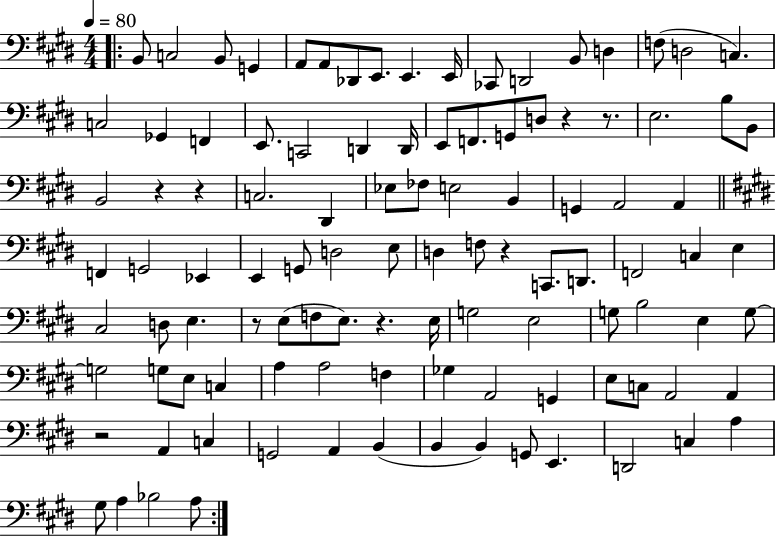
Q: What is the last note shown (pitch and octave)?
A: A3